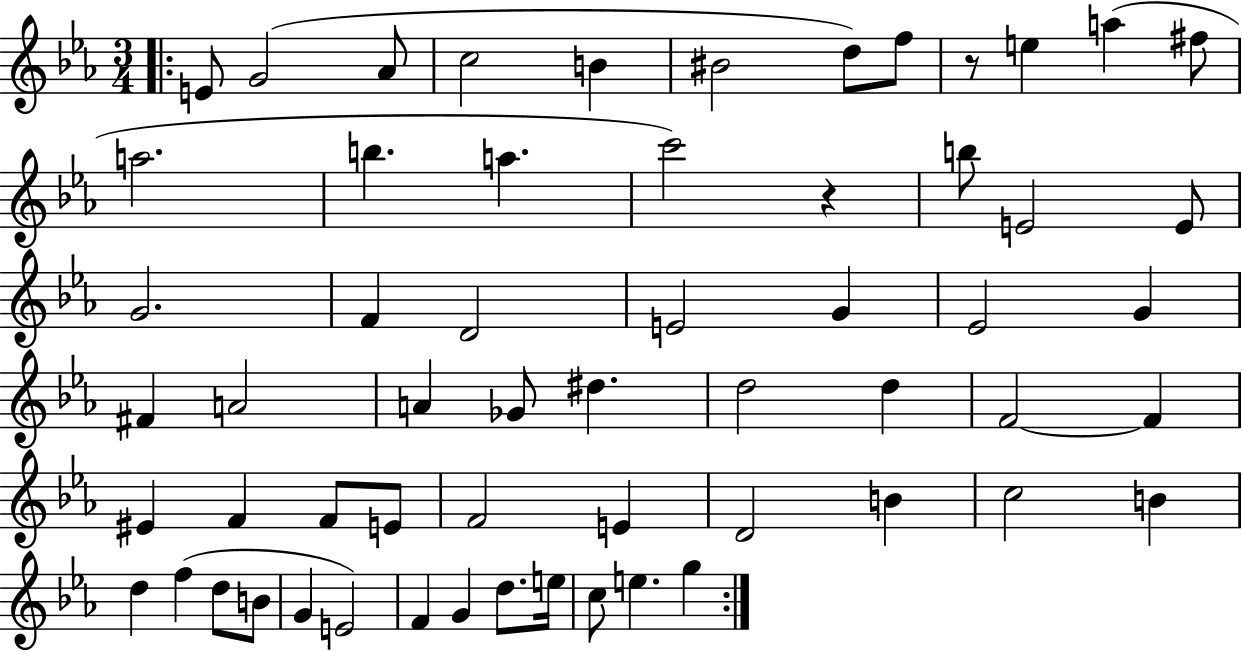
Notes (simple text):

E4/e G4/h Ab4/e C5/h B4/q B#4/h D5/e F5/e R/e E5/q A5/q F#5/e A5/h. B5/q. A5/q. C6/h R/q B5/e E4/h E4/e G4/h. F4/q D4/h E4/h G4/q Eb4/h G4/q F#4/q A4/h A4/q Gb4/e D#5/q. D5/h D5/q F4/h F4/q E#4/q F4/q F4/e E4/e F4/h E4/q D4/h B4/q C5/h B4/q D5/q F5/q D5/e B4/e G4/q E4/h F4/q G4/q D5/e. E5/s C5/e E5/q. G5/q